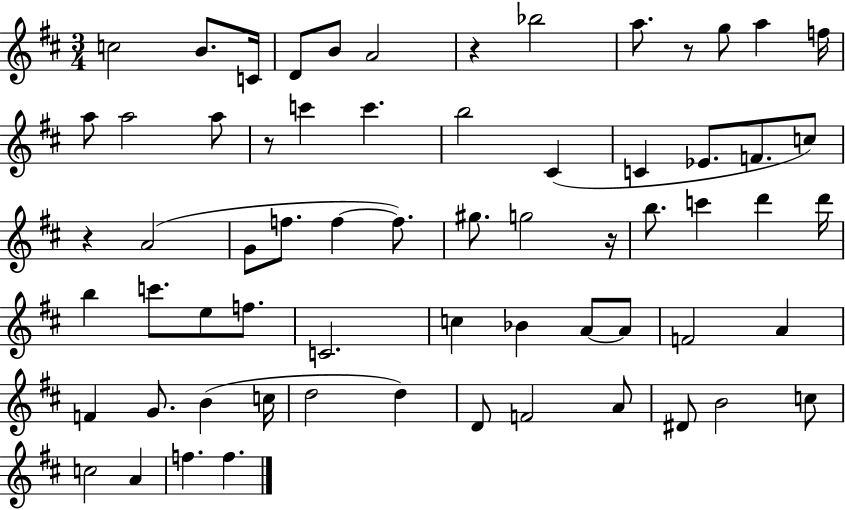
C5/h B4/e. C4/s D4/e B4/e A4/h R/q Bb5/h A5/e. R/e G5/e A5/q F5/s A5/e A5/h A5/e R/e C6/q C6/q. B5/h C#4/q C4/q Eb4/e. F4/e. C5/e R/q A4/h G4/e F5/e. F5/q F5/e. G#5/e. G5/h R/s B5/e. C6/q D6/q D6/s B5/q C6/e. E5/e F5/e. C4/h. C5/q Bb4/q A4/e A4/e F4/h A4/q F4/q G4/e. B4/q C5/s D5/h D5/q D4/e F4/h A4/e D#4/e B4/h C5/e C5/h A4/q F5/q. F5/q.